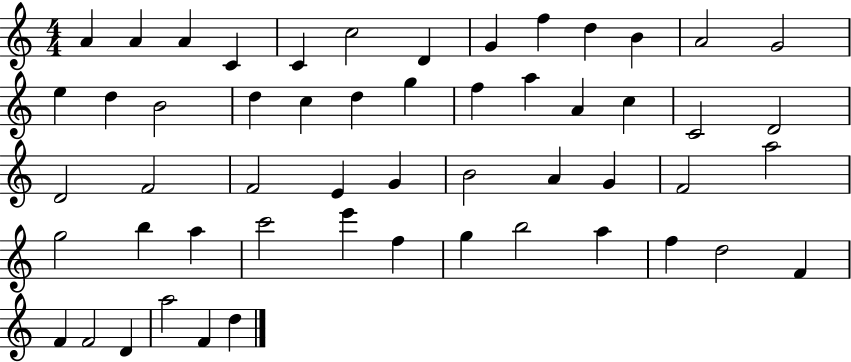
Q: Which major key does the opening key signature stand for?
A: C major